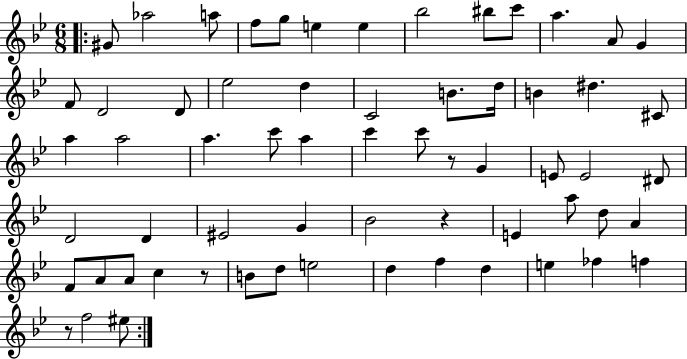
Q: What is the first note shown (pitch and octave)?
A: G#4